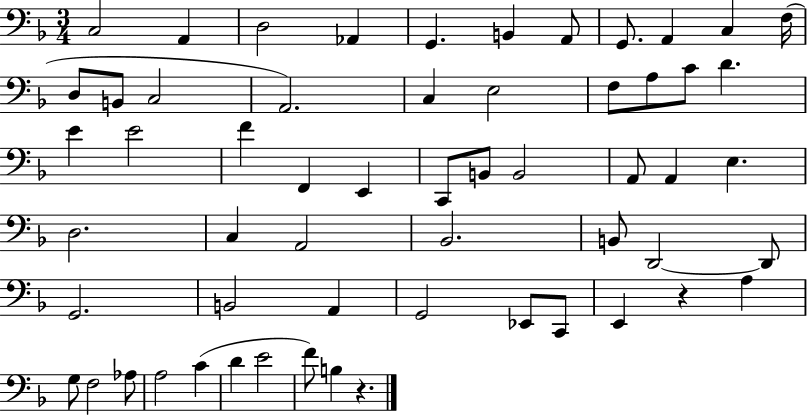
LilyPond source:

{
  \clef bass
  \numericTimeSignature
  \time 3/4
  \key f \major
  c2 a,4 | d2 aes,4 | g,4. b,4 a,8 | g,8. a,4 c4 f16( | \break d8 b,8 c2 | a,2.) | c4 e2 | f8 a8 c'8 d'4. | \break e'4 e'2 | f'4 f,4 e,4 | c,8 b,8 b,2 | a,8 a,4 e4. | \break d2. | c4 a,2 | bes,2. | b,8 d,2~ d,8 | \break g,2. | b,2 a,4 | g,2 ees,8 c,8 | e,4 r4 a4 | \break g8 f2 aes8 | a2 c'4( | d'4 e'2 | f'8) b4 r4. | \break \bar "|."
}